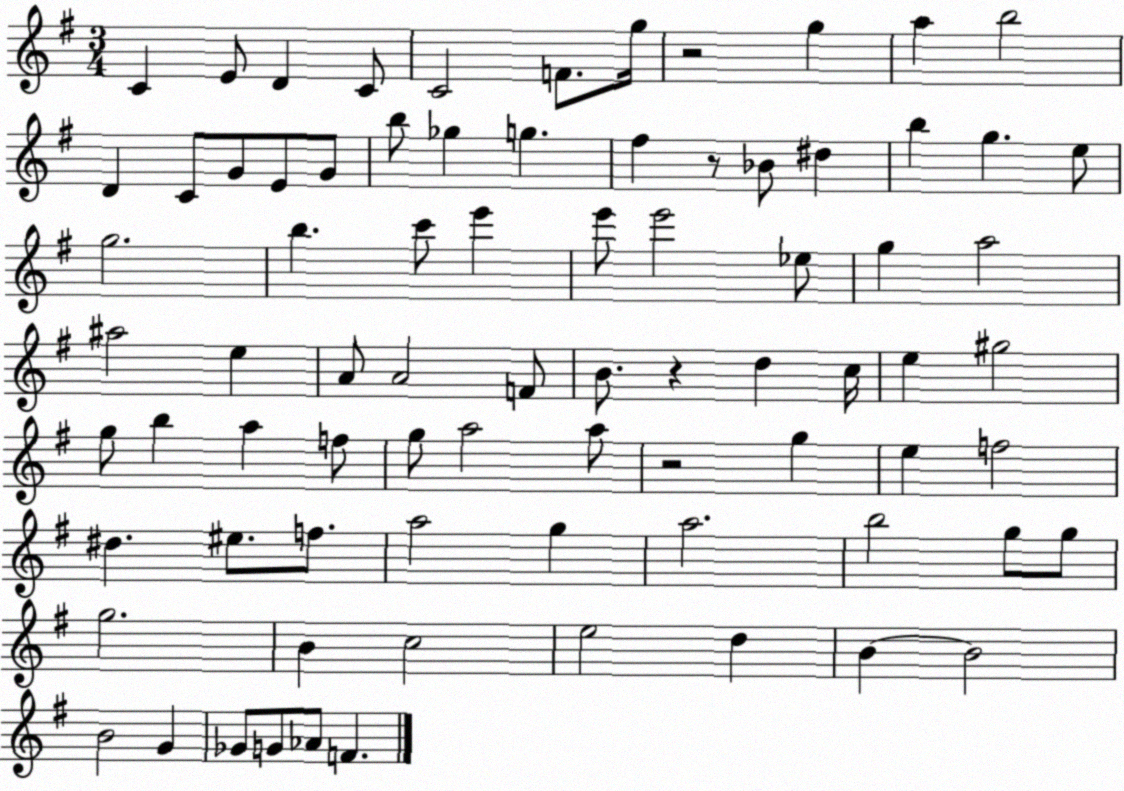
X:1
T:
M:3/4
L:1/8
K:G
C2 E D2 C | C4 =F3/2 g/2 | z4 g2 | a2 b4 |
D2 C G E G | b _g2 =g3 | f2 z _B ^d2 | b2 g3 e |
g6 | b3 c' e'2 | e' e'4 _e | g2 a4 |
^a4 e2 | A A4 =F | B3/2 z2 d2 c/2 | e2 ^g4 |
g b2 a2 =f | g a4 a | z4 g2 | e2 =f4 |
^d3 ^e3/2 =f3/2 | a4 g2 | a6 | b4 g g |
g6 | B2 c4 | e4 d2 | B2- B4 |
B4 G2 | _G =G _A =F3 |]